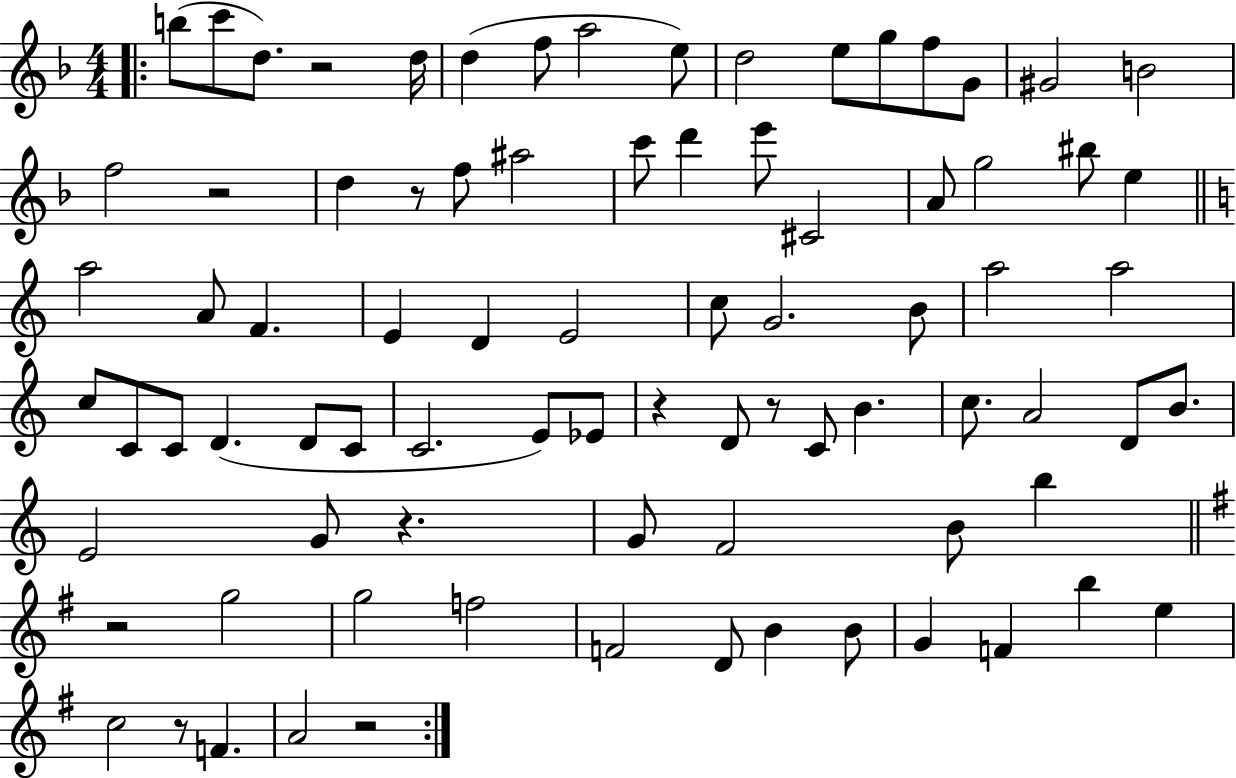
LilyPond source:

{
  \clef treble
  \numericTimeSignature
  \time 4/4
  \key f \major
  \repeat volta 2 { \bar ".|:" b''8( c'''8 d''8.) r2 d''16 | d''4( f''8 a''2 e''8) | d''2 e''8 g''8 f''8 g'8 | gis'2 b'2 | \break f''2 r2 | d''4 r8 f''8 ais''2 | c'''8 d'''4 e'''8 cis'2 | a'8 g''2 bis''8 e''4 | \break \bar "||" \break \key a \minor a''2 a'8 f'4. | e'4 d'4 e'2 | c''8 g'2. b'8 | a''2 a''2 | \break c''8 c'8 c'8 d'4.( d'8 c'8 | c'2. e'8) ees'8 | r4 d'8 r8 c'8 b'4. | c''8. a'2 d'8 b'8. | \break e'2 g'8 r4. | g'8 f'2 b'8 b''4 | \bar "||" \break \key e \minor r2 g''2 | g''2 f''2 | f'2 d'8 b'4 b'8 | g'4 f'4 b''4 e''4 | \break c''2 r8 f'4. | a'2 r2 | }
}